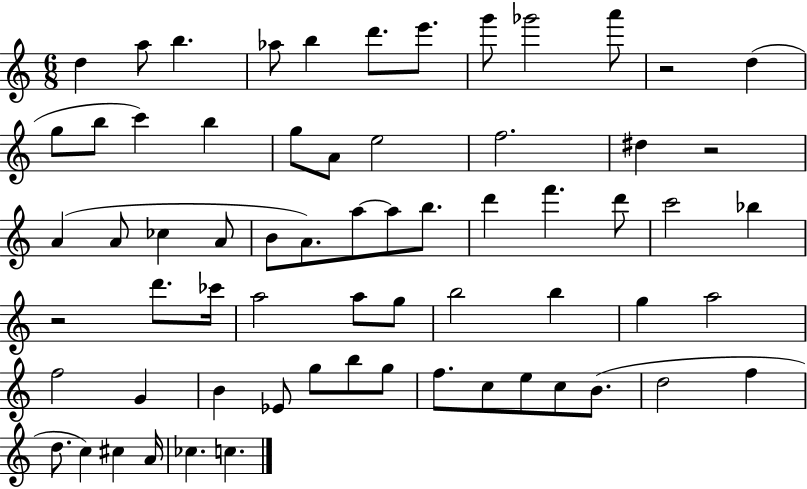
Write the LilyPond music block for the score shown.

{
  \clef treble
  \numericTimeSignature
  \time 6/8
  \key c \major
  d''4 a''8 b''4. | aes''8 b''4 d'''8. e'''8. | g'''8 ges'''2 a'''8 | r2 d''4( | \break g''8 b''8 c'''4) b''4 | g''8 a'8 e''2 | f''2. | dis''4 r2 | \break a'4( a'8 ces''4 a'8 | b'8 a'8.) a''8~ a''8 b''8. | d'''4 f'''4. d'''8 | c'''2 bes''4 | \break r2 d'''8. ces'''16 | a''2 a''8 g''8 | b''2 b''4 | g''4 a''2 | \break f''2 g'4 | b'4 ees'8 g''8 b''8 g''8 | f''8. c''8 e''8 c''8 b'8.( | d''2 f''4 | \break d''8. c''4) cis''4 a'16 | ces''4. c''4. | \bar "|."
}